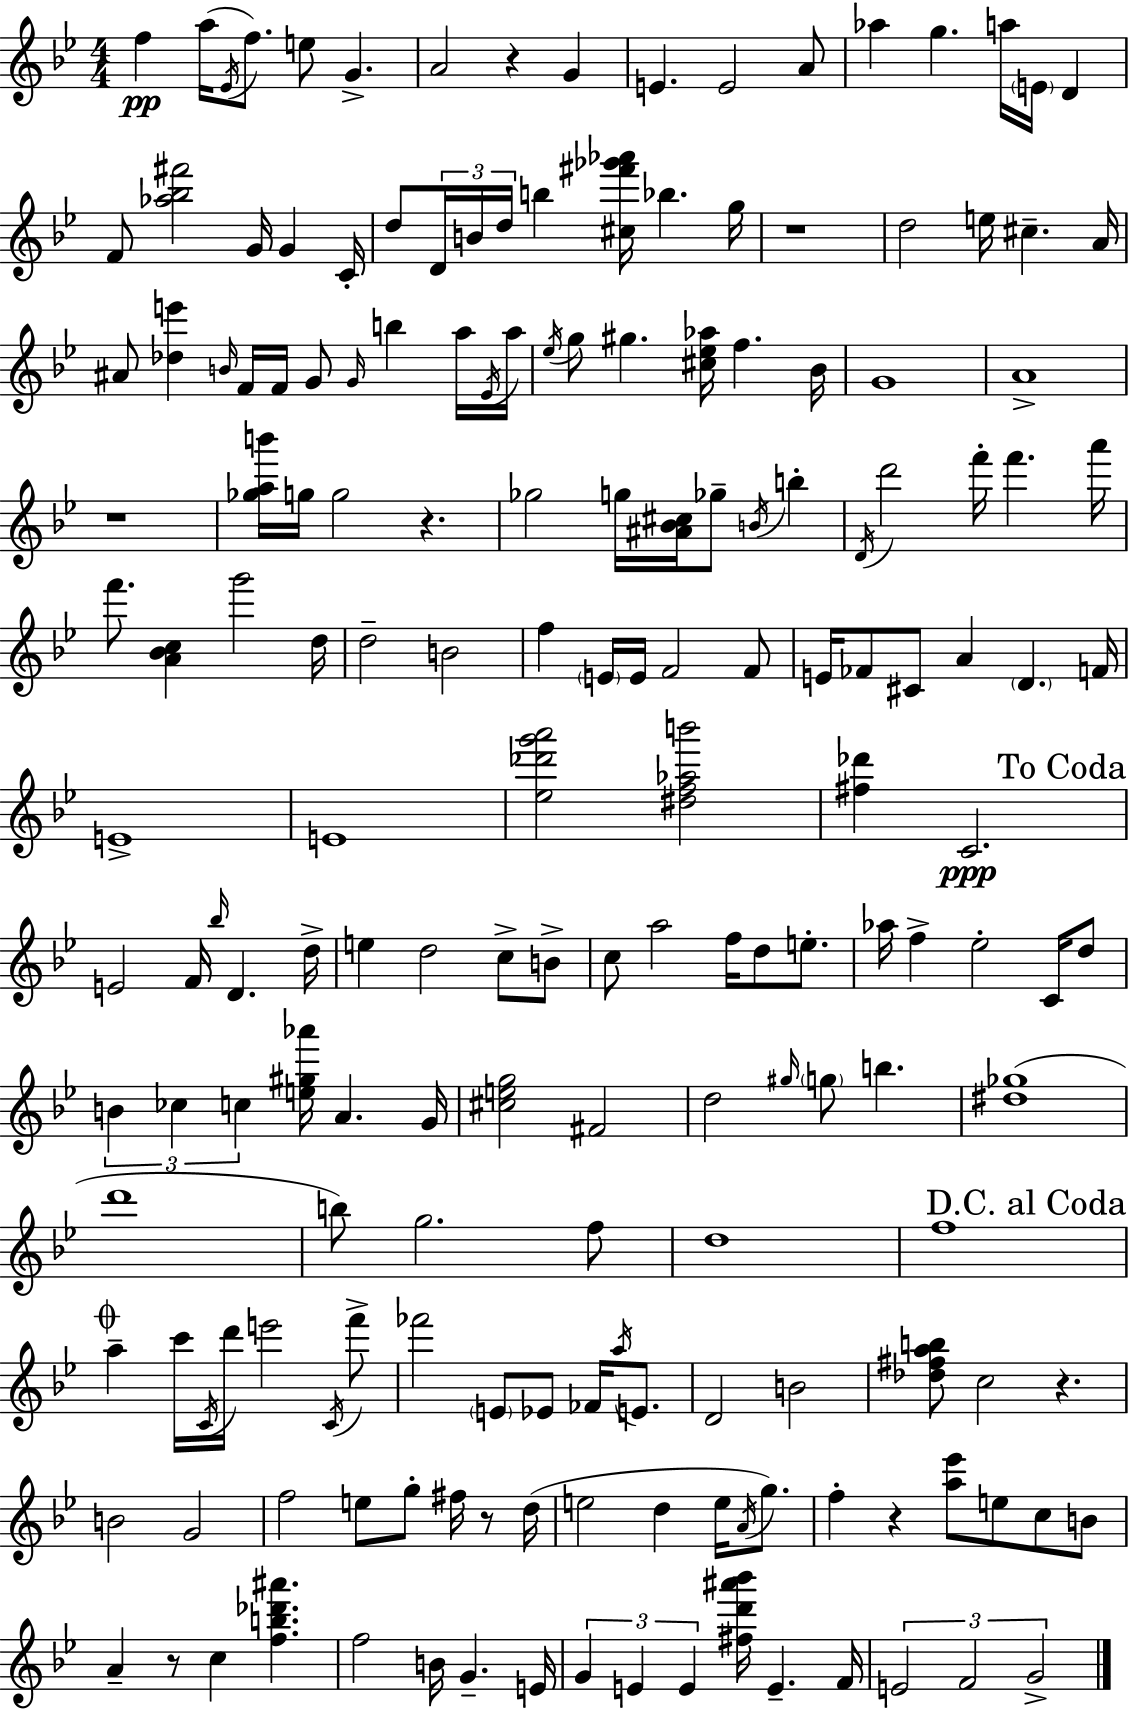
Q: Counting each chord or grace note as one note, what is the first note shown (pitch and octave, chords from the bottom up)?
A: F5